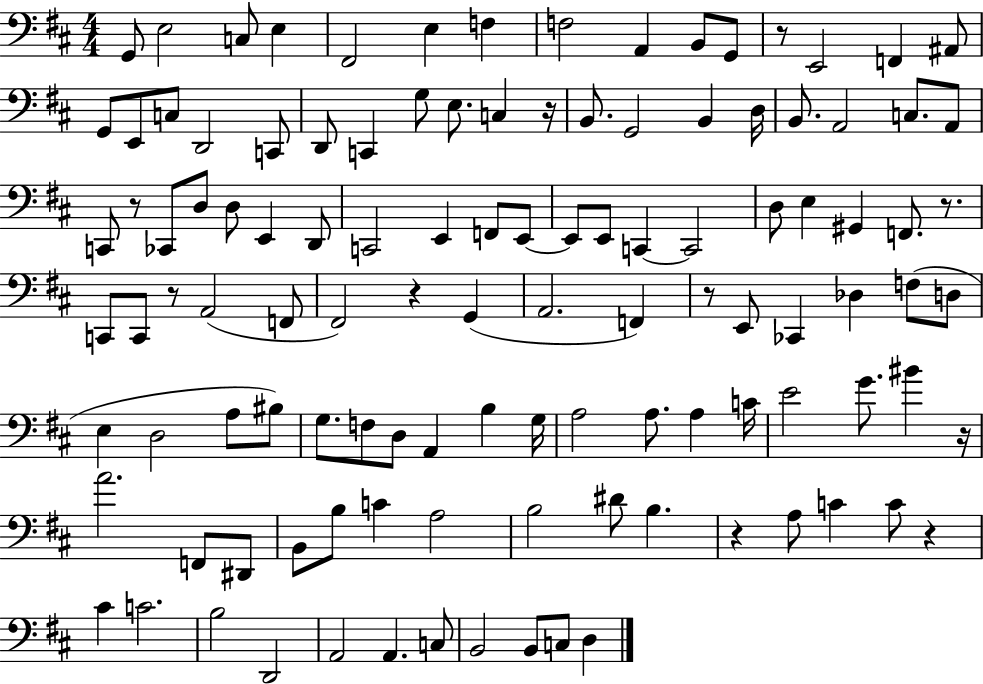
G2/e E3/h C3/e E3/q F#2/h E3/q F3/q F3/h A2/q B2/e G2/e R/e E2/h F2/q A#2/e G2/e E2/e C3/e D2/h C2/e D2/e C2/q G3/e E3/e. C3/q R/s B2/e. G2/h B2/q D3/s B2/e. A2/h C3/e. A2/e C2/e R/e Cb2/e D3/e D3/e E2/q D2/e C2/h E2/q F2/e E2/e E2/e E2/e C2/q C2/h D3/e E3/q G#2/q F2/e. R/e. C2/e C2/e R/e A2/h F2/e F#2/h R/q G2/q A2/h. F2/q R/e E2/e Cb2/q Db3/q F3/e D3/e E3/q D3/h A3/e B#3/e G3/e. F3/e D3/e A2/q B3/q G3/s A3/h A3/e. A3/q C4/s E4/h G4/e. B#4/q R/s A4/h. F2/e D#2/e B2/e B3/e C4/q A3/h B3/h D#4/e B3/q. R/q A3/e C4/q C4/e R/q C#4/q C4/h. B3/h D2/h A2/h A2/q. C3/e B2/h B2/e C3/e D3/q